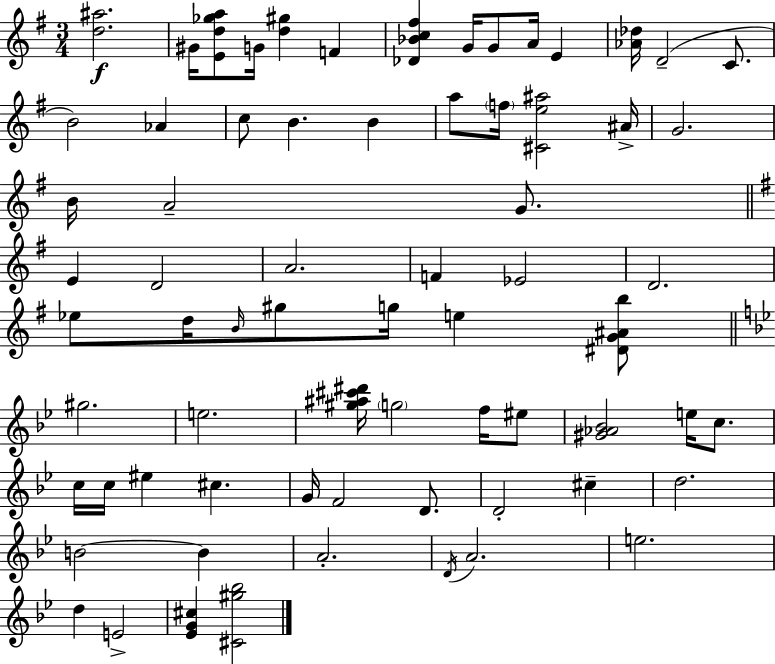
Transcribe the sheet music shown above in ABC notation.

X:1
T:
M:3/4
L:1/8
K:Em
!f![d^a]6 | ^G/2 [Ed_ga] =G/2 [d^g]2 =F2 | [_D_Bcf]2 G/2 G A/2 E2 | [_A_d]/2 (!tenuto!=D4 C3/2 |
B4) _A2 | c B3 B2 | a =f/2 [^Ce^a]4 !accent!^A/2 | G6 |
B/2 !tenuto!A4 G3/2 ||
K:G
E2 D4 | A6 | =F2 _E4 | D6 |
_e d/2 {B/2} ^g =g/2 =e2 [^D=G^Ab] ||
K:Bb
^g6 | =e6 | [^g^a^c'^d']/2 =g4 f/2 ^e | [^G_AB]4 =e/2 c3/2 |
c/2 c/2 ^e2 ^c3 | G/2 F4 D3/2 | .D4 !tenuto!^c2 | d6 |
=B4- =B2 | .A6 | {/D/2} A6 | =e6 |
d2 !accent!=E4 | [EG^c]2 [^C^gb]4 |]